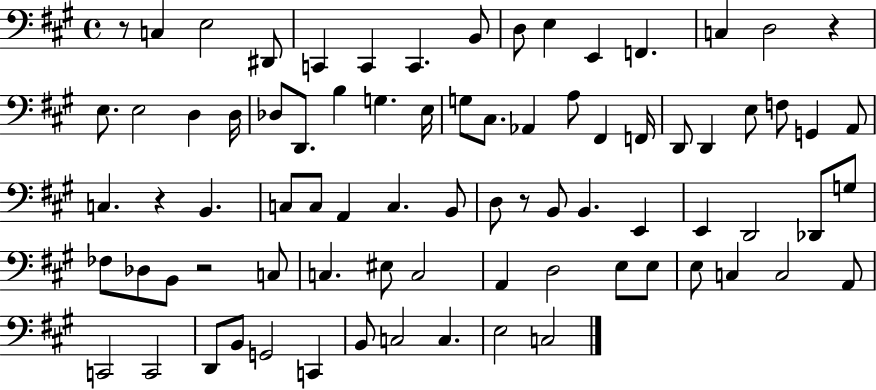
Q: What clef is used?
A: bass